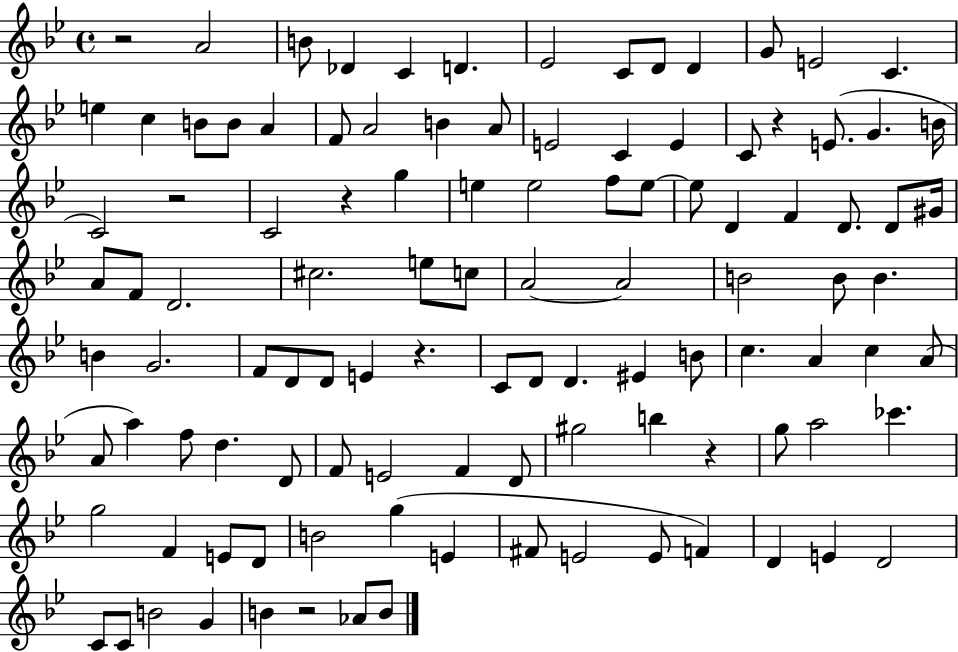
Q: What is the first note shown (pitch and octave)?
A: A4